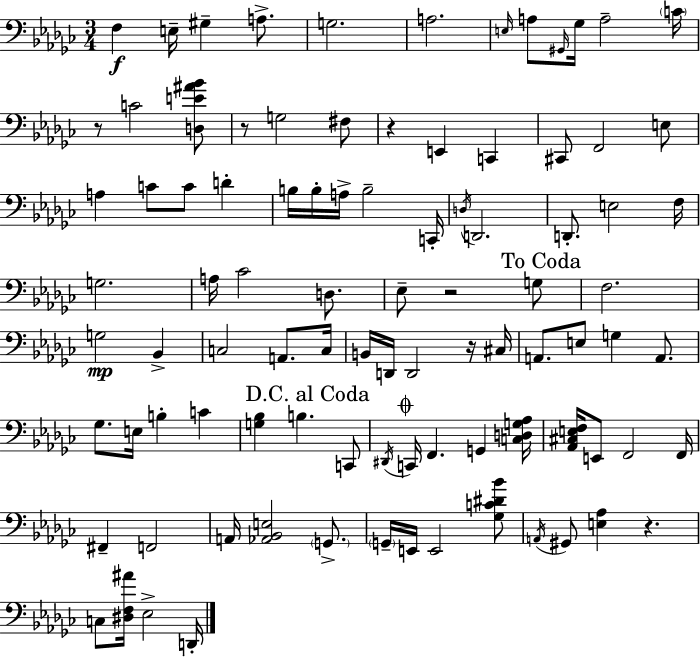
F3/q E3/s G#3/q A3/e. G3/h. A3/h. {E3/s} A3/e {G#2/s} Gb3/s A3/h C4/s R/e C4/h [D3,E4,A#4,Bb4]/e R/e G3/h F#3/e R/q E2/q C2/q C#2/e F2/h E3/e A3/q C4/e C4/e D4/q B3/s B3/s A3/s B3/h C2/s {D3/s} D2/h. D2/e. E3/h F3/s G3/h. A3/s Cb4/h D3/e. Eb3/e R/h G3/e F3/h. G3/h Bb2/q C3/h A2/e. C3/s B2/s D2/s D2/h R/s C#3/s A2/e. E3/e G3/q A2/e. Gb3/e. E3/s B3/q C4/q [G3,Bb3]/q B3/q. C2/e {D#2/s} C2/s F2/q. G2/q [C3,D3,G3,Ab3]/s [Ab2,C#3,E3,F3]/s E2/e F2/h F2/s F#2/q F2/h A2/s [Ab2,Bb2,E3]/h G2/e. G2/s E2/s E2/h [Gb3,C4,D#4,Bb4]/e {A2/s} G#2/e [E3,Ab3]/q R/q. C3/e [D#3,F3,A#4]/s Eb3/h D2/s